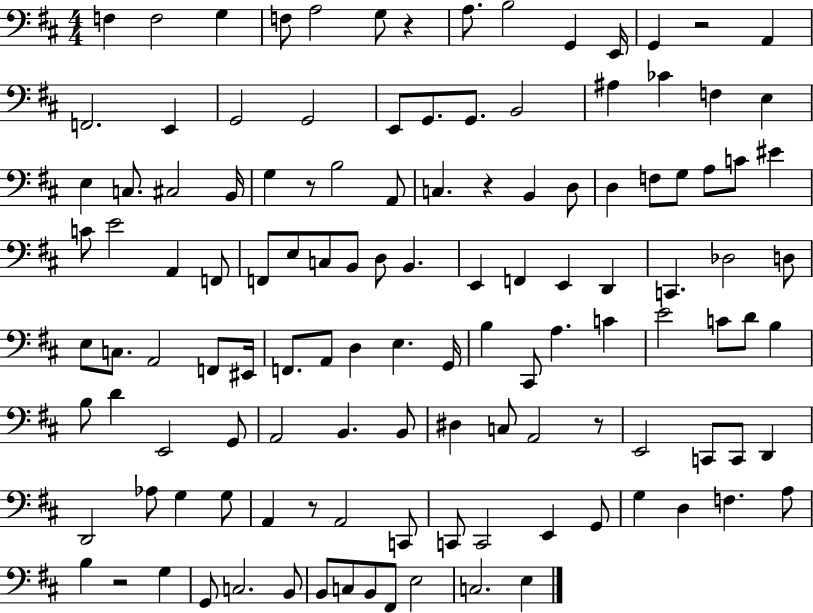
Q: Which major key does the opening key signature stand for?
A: D major